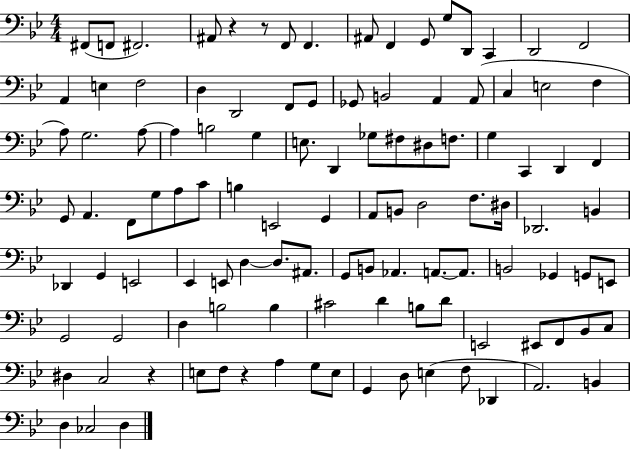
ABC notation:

X:1
T:
M:4/4
L:1/8
K:Bb clef=bass
(^F,, =F,, ^F,,6) | ^A,, z2 z F,, F,,3 | ^A,, F,,2 G,, G, D,, C,,2 | D,,4 F,,4 |
A,,2 =E,2 F,4 | D,2 D,,4 F,, G,, | _G,, =B,,4 A,,2 (A,, | C,2 =E,4 F,2 |
A,) G,6 A,- | A,2 =B,4 G,2 | =E,3/2 D,,2 _G, ^F, ^D, =F,3/2 | G,2 C,,2 D,,2 F,,2 |
G,, A,,3 F,, G, A, C | =B,2 =E,,4 G,,2 | A,, =B,, D,4 F,3/2 ^D,/2 | _D,,6 =B,,2 |
_D,,2 G,,2 =E,,4 | E,,2 =E,, D,2- D,3/2 ^A,,3/2 | G,, =B,, _A,,3 =A,,3/2- =A,,3/2 | =B,,4 _G,,2 =G,, =E,, |
G,,4 G,,4 | D,2 =B,4 =B,2 | ^C4 D2 =B, D | =E,,4 ^E,, F,, B,, C, |
^D,2 C,4 z2 | =E, F, z2 A,2 G, =E, | G,,2 D, (=E,2 F, _D,,2 | A,,6) =B,,2 |
D,2 _C,4 D,2 |]